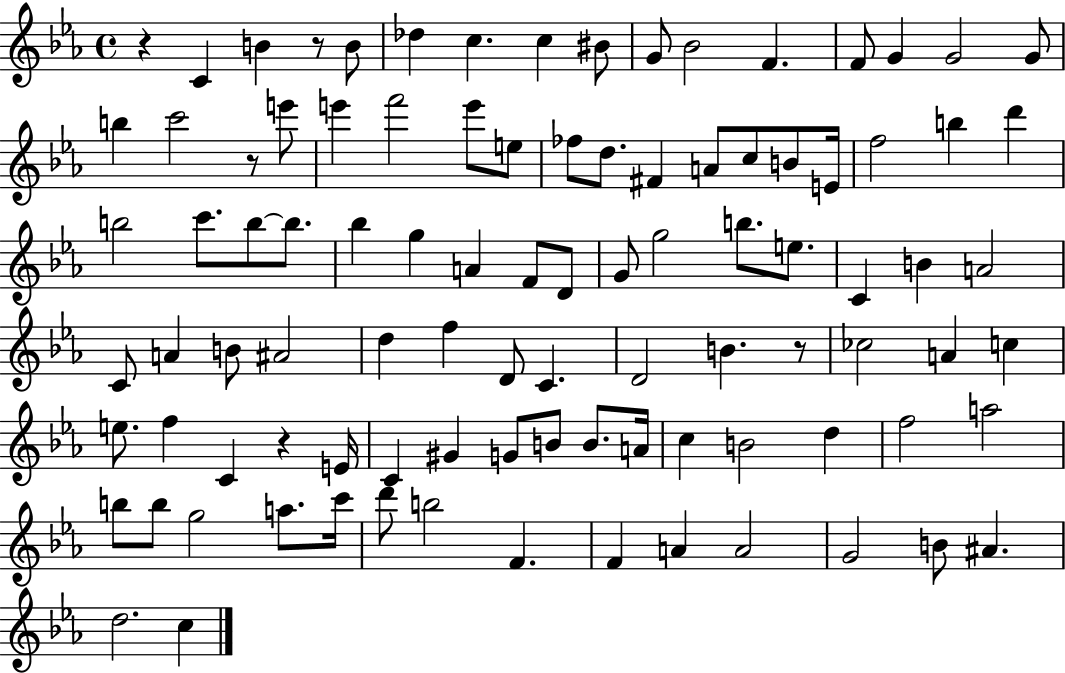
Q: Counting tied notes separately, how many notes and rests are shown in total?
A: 96